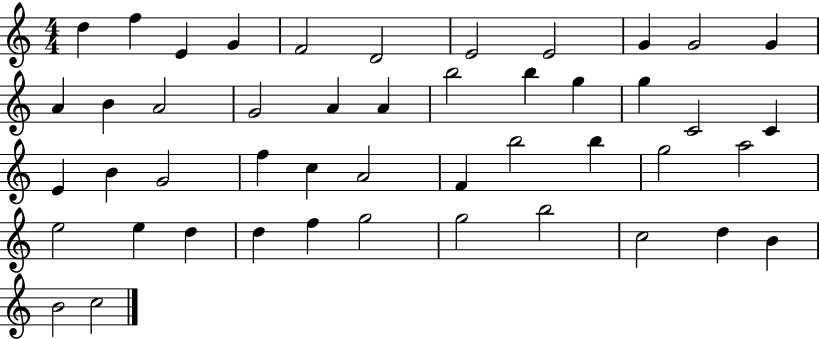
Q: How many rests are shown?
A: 0